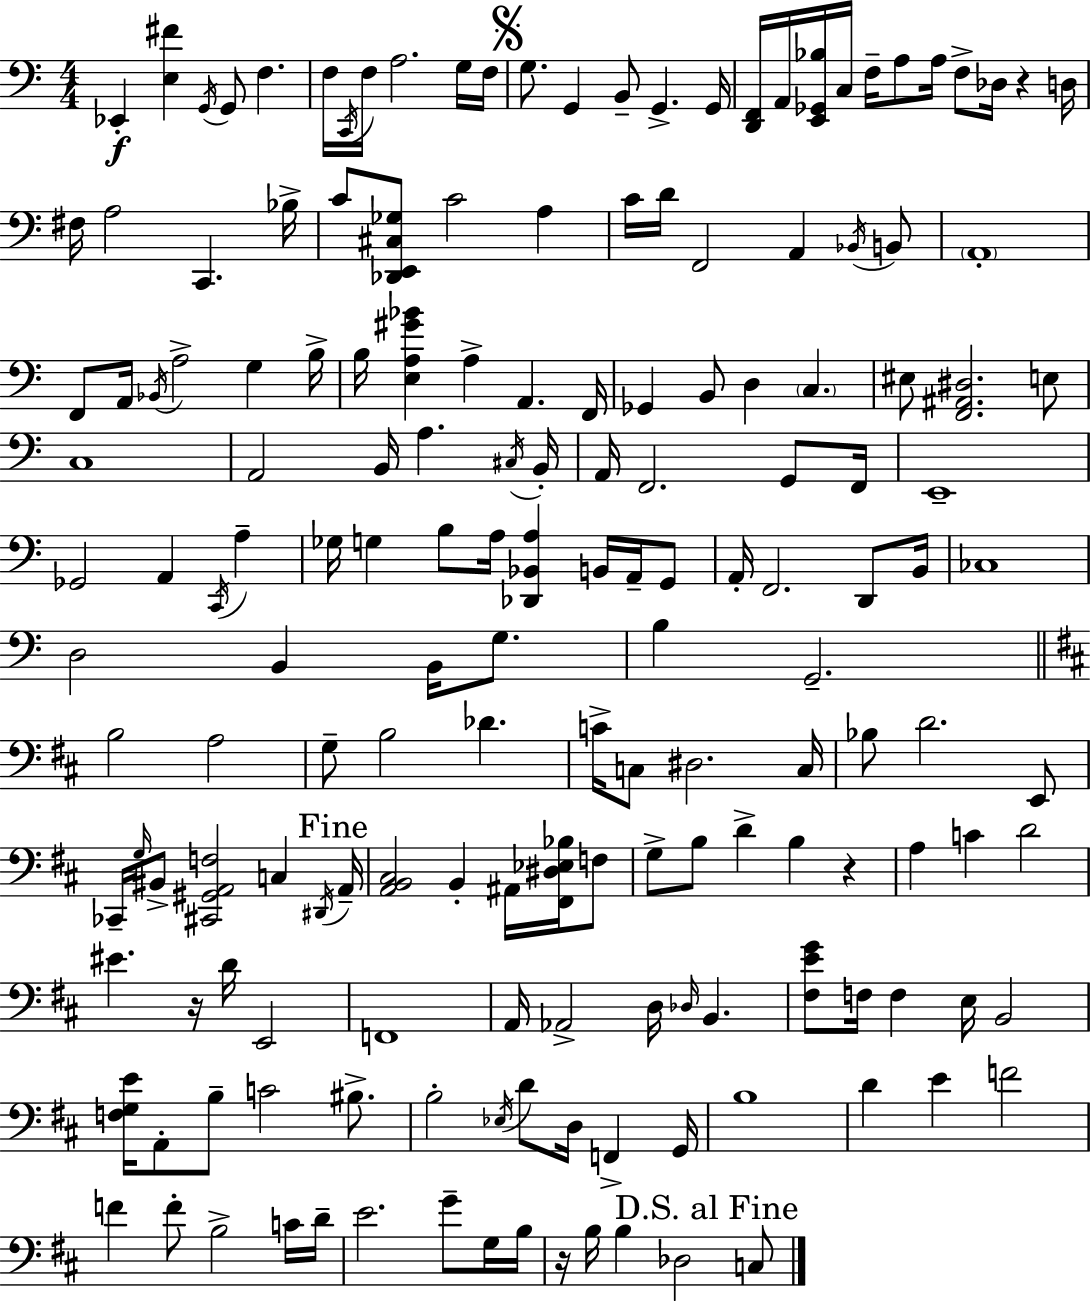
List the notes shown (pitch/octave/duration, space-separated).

Eb2/q [E3,F#4]/q {G2/s} G2/e F3/q. F3/s {C2/s} F3/s A3/h. G3/s F3/s G3/e. G2/q B2/e G2/q. G2/s [D2,F2]/s A2/s [E2,Gb2,Bb3]/s C3/s F3/s A3/e A3/s F3/e Db3/s R/q D3/s F#3/s A3/h C2/q. Bb3/s C4/e [Db2,E2,C#3,Gb3]/e C4/h A3/q C4/s D4/s F2/h A2/q {Bb2/s} B2/e A2/w F2/e A2/s {Bb2/s} A3/h G3/q B3/s B3/s [E3,A3,G#4,Bb4]/q A3/q A2/q. F2/s Gb2/q B2/e D3/q C3/q. E#3/e [F2,A#2,D#3]/h. E3/e C3/w A2/h B2/s A3/q. {C#3/s} B2/s A2/s F2/h. G2/e F2/s E2/w Gb2/h A2/q {C2/s} A3/q Gb3/s G3/q B3/e A3/s [Db2,Bb2,A3]/q B2/s A2/s G2/e A2/s F2/h. D2/e B2/s Cb3/w D3/h B2/q B2/s G3/e. B3/q G2/h. B3/h A3/h G3/e B3/h Db4/q. C4/s C3/e D#3/h. C3/s Bb3/e D4/h. E2/e Cb2/s {G3/s} B#2/e [C#2,G#2,A2,F3]/h C3/q {D#2/s} A2/s [A2,B2,C#3]/h B2/q A#2/s [F#2,D#3,Eb3,Bb3]/s F3/e G3/e B3/e D4/q B3/q R/q A3/q C4/q D4/h E#4/q. R/s D4/s E2/h F2/w A2/s Ab2/h D3/s {Db3/s} B2/q. [F#3,E4,G4]/e F3/s F3/q E3/s B2/h [F3,G3,E4]/s A2/e B3/e C4/h B#3/e. B3/h {Eb3/s} D4/e D3/s F2/q G2/s B3/w D4/q E4/q F4/h F4/q F4/e B3/h C4/s D4/s E4/h. G4/e G3/s B3/s R/s B3/s B3/q Db3/h C3/e